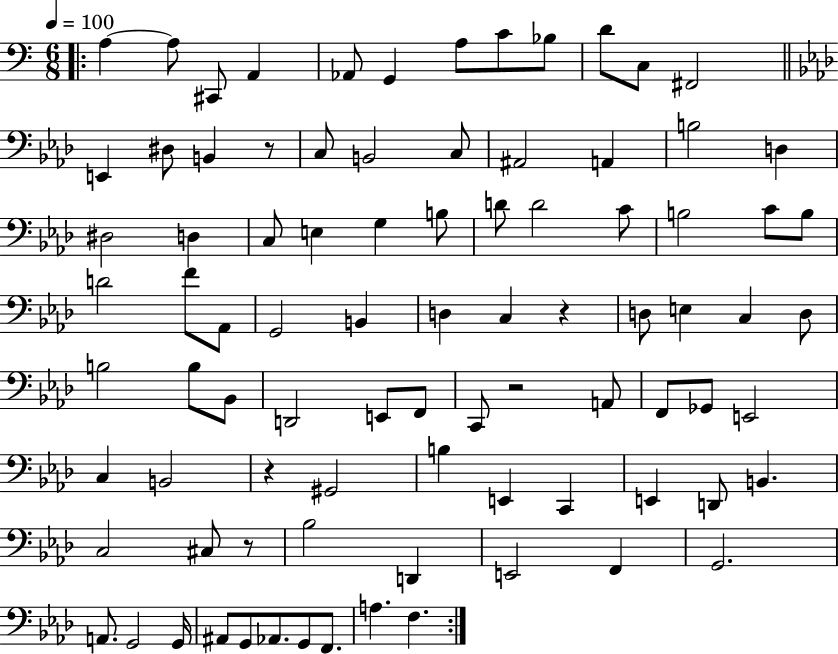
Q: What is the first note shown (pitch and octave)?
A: A3